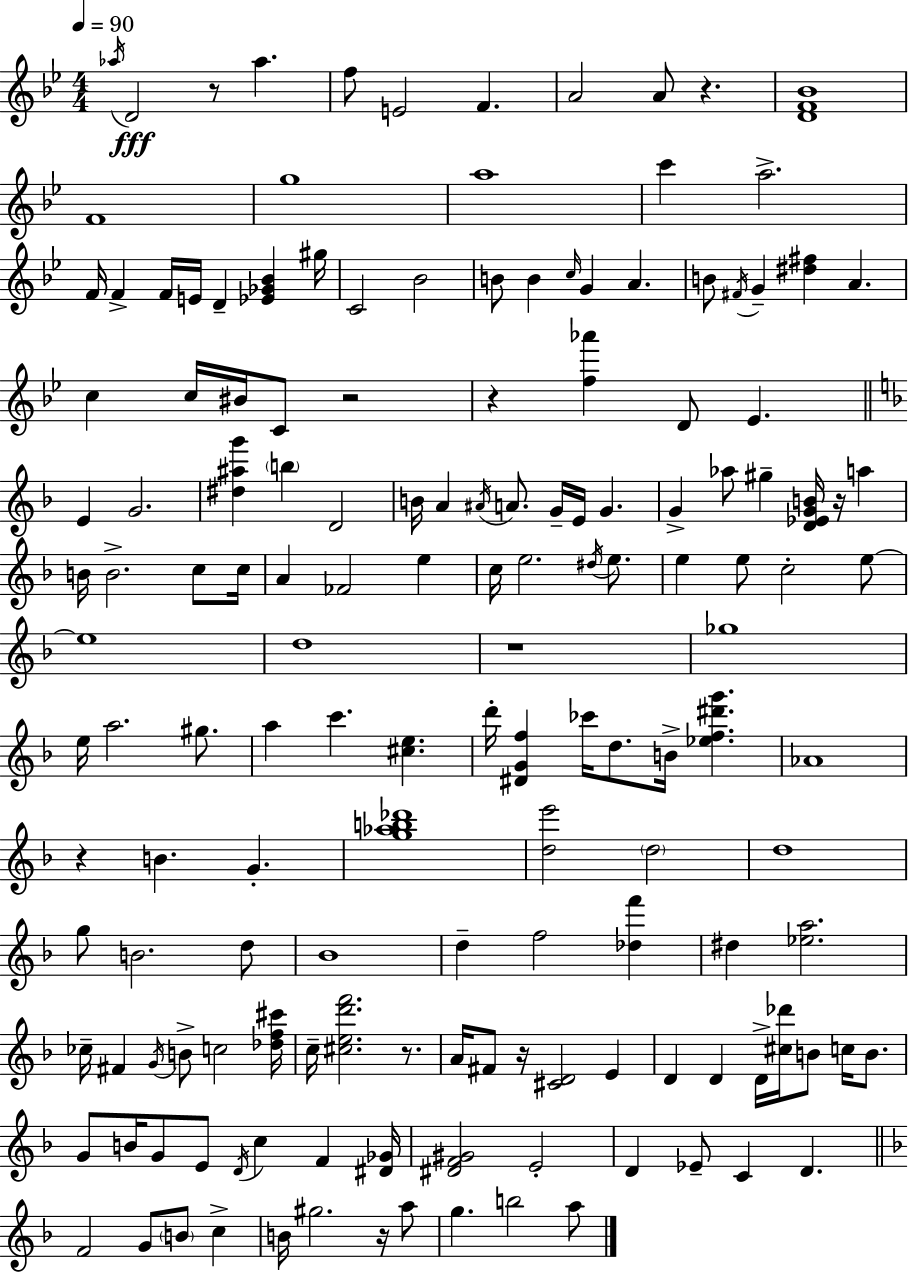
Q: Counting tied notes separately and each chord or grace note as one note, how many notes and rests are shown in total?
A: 156